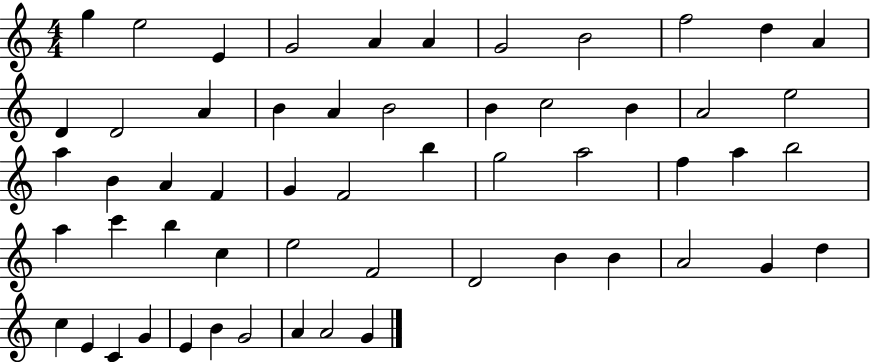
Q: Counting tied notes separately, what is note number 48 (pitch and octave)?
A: E4